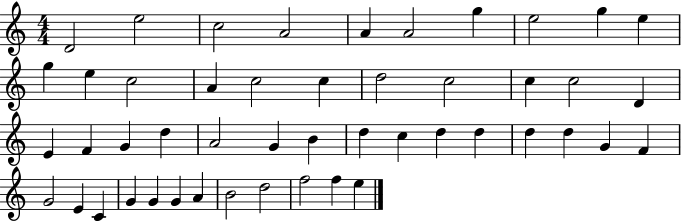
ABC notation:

X:1
T:
M:4/4
L:1/8
K:C
D4 e4 | c4 A4 | A2 A4 g2 | e4 g2 e2 |
g2 e2 c4 | A2 c4 c2 | d4 c4 | c2 c4 D2 |
E2 F2 G2 d2 | A4 G2 B2 | d2 c2 d2 d2 | d2 d2 G2 F2 |
G4 E2 C2 | G2 G2 G2 A2 | B4 d4 | f4 f2 e2 |]